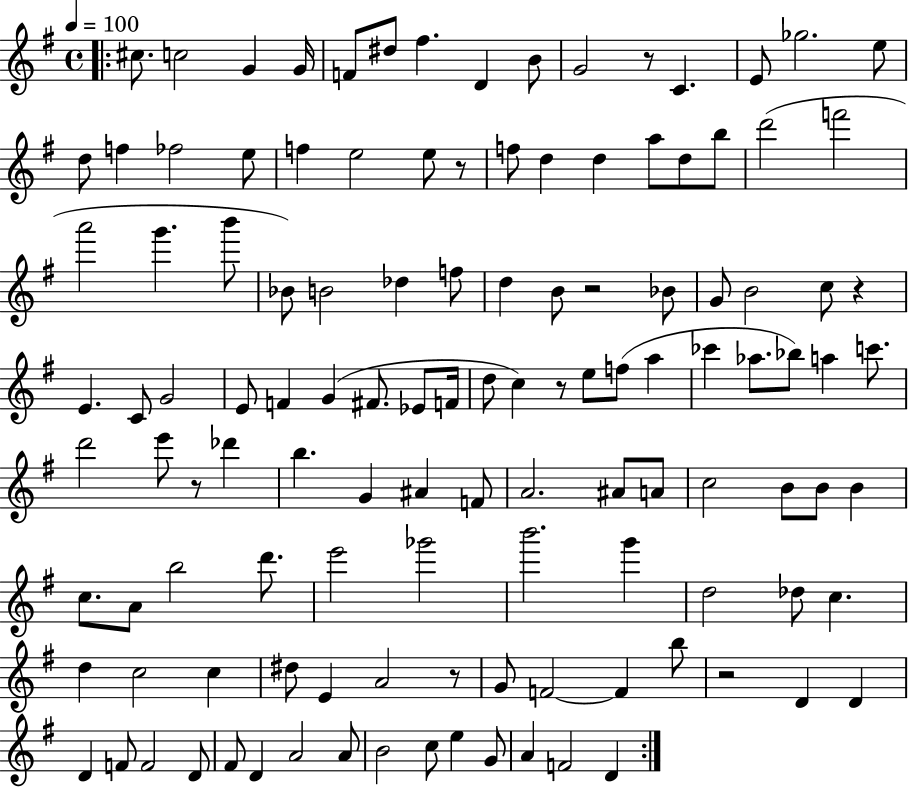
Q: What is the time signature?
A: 4/4